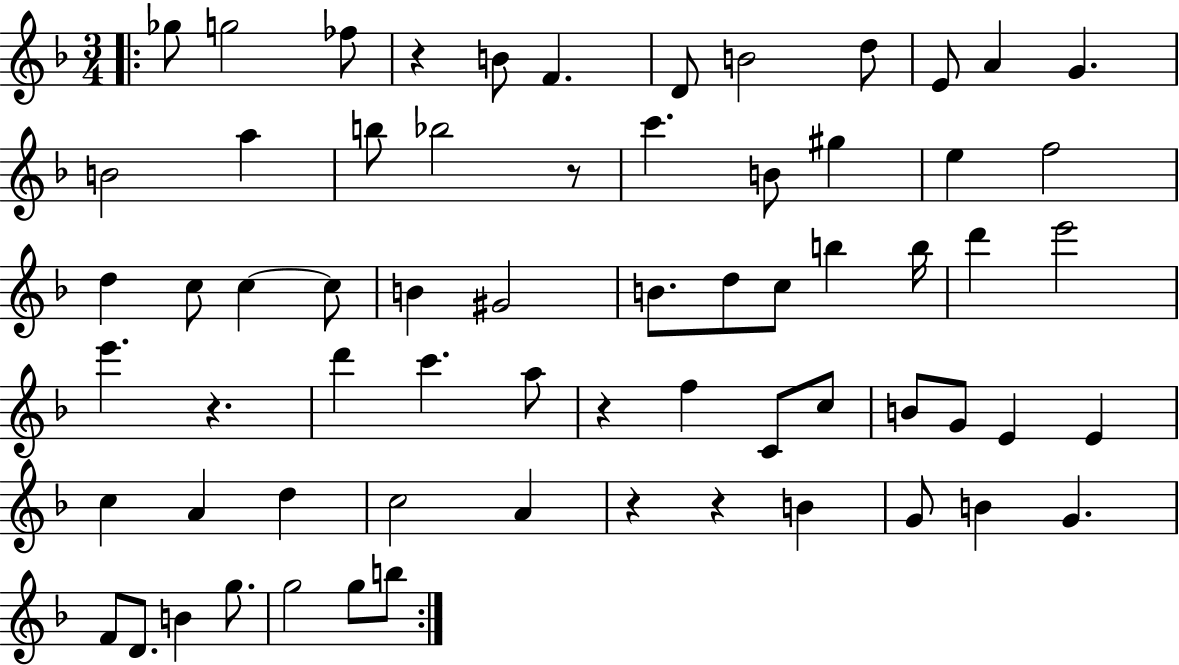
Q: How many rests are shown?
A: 6